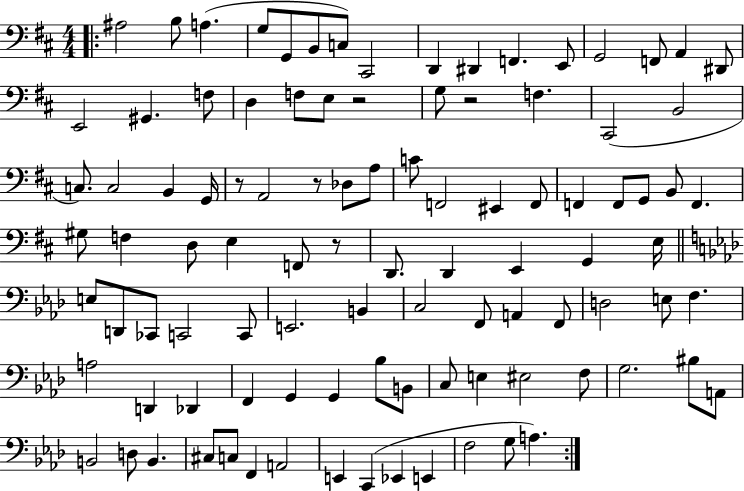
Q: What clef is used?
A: bass